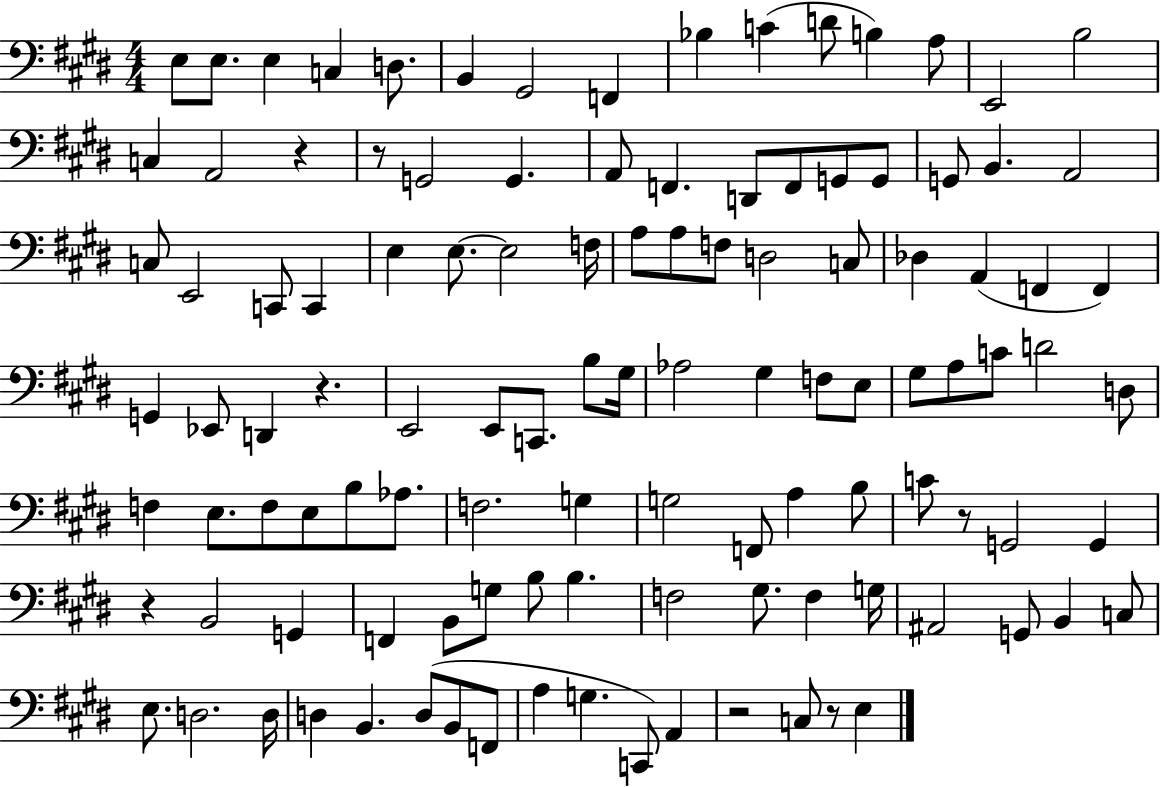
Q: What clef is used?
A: bass